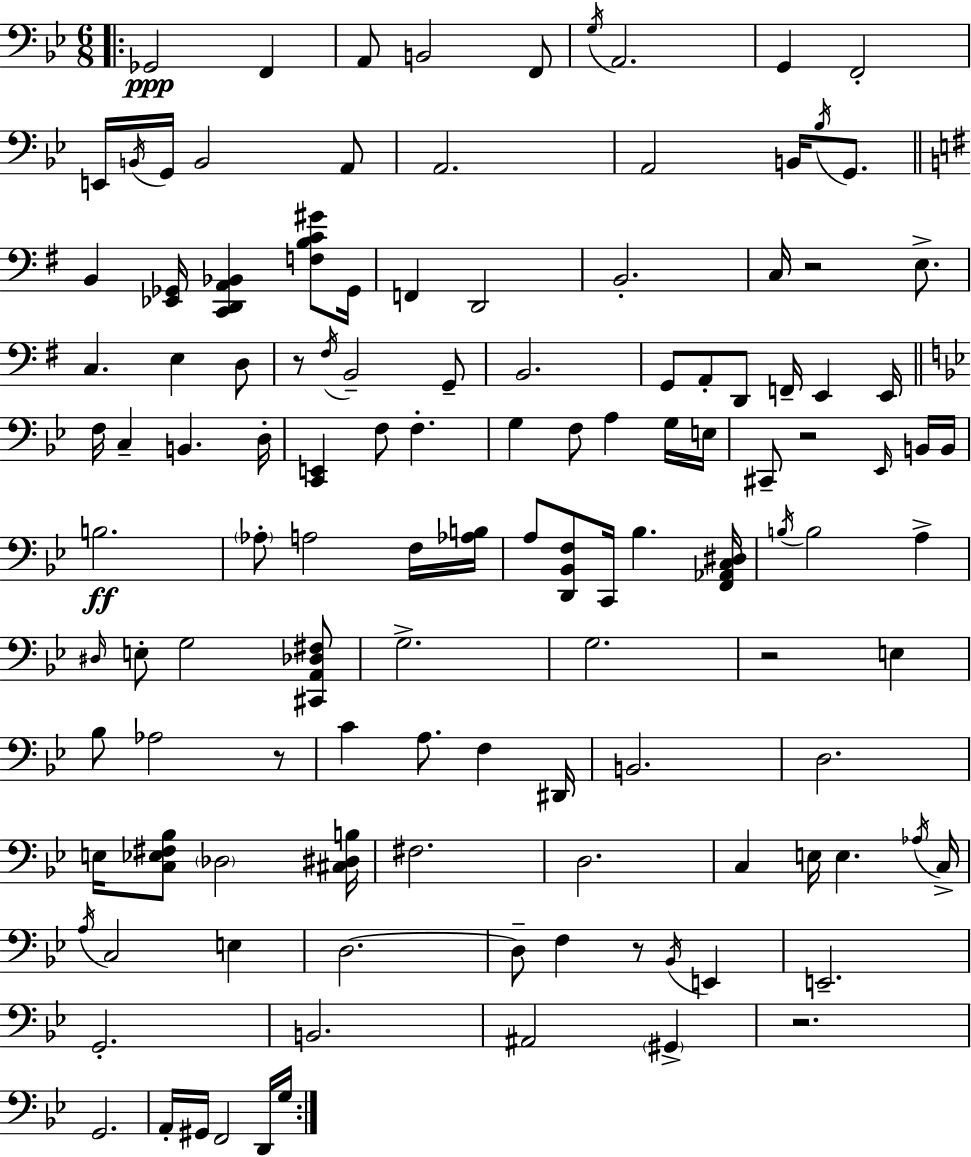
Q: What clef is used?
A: bass